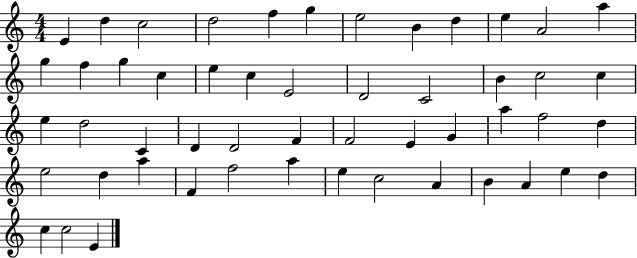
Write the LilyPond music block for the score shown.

{
  \clef treble
  \numericTimeSignature
  \time 4/4
  \key c \major
  e'4 d''4 c''2 | d''2 f''4 g''4 | e''2 b'4 d''4 | e''4 a'2 a''4 | \break g''4 f''4 g''4 c''4 | e''4 c''4 e'2 | d'2 c'2 | b'4 c''2 c''4 | \break e''4 d''2 c'4 | d'4 d'2 f'4 | f'2 e'4 g'4 | a''4 f''2 d''4 | \break e''2 d''4 a''4 | f'4 f''2 a''4 | e''4 c''2 a'4 | b'4 a'4 e''4 d''4 | \break c''4 c''2 e'4 | \bar "|."
}